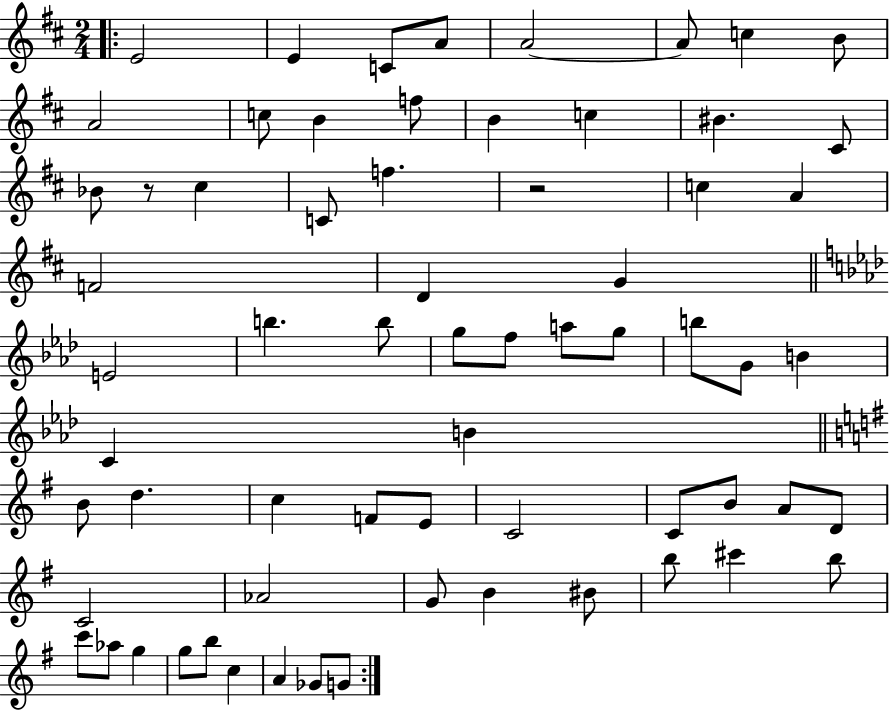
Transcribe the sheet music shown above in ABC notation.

X:1
T:
M:2/4
L:1/8
K:D
|: E4 | E2 =C A | A4- | A =c2 B |
A4 | =c B2 =f | B2 =c2 | ^B3 C |
_B z c2 | =C =f3 | z4 | =c2 A2 |
=F4 | D2 G2 ||
K:Fm
=E4 | =b3 =b | g f =a g | =b G =B2 |
C2 =B2 ||
K:G
B d3 | c2 =F E | C4 | C B A D |
C4 | _A4 | G B2 ^B | b ^c'2 b |
c' _a g2 | g b c2 | A2 _G =G :|